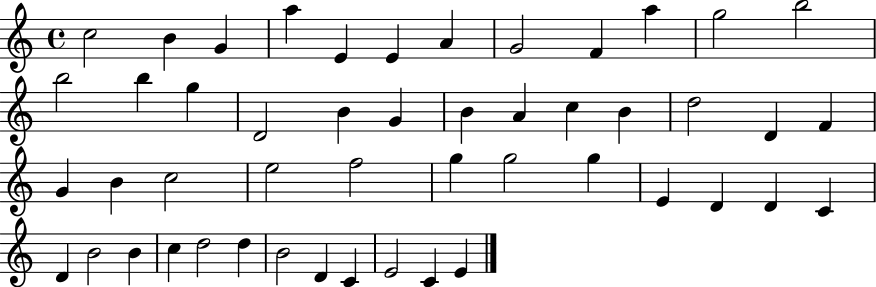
{
  \clef treble
  \time 4/4
  \defaultTimeSignature
  \key c \major
  c''2 b'4 g'4 | a''4 e'4 e'4 a'4 | g'2 f'4 a''4 | g''2 b''2 | \break b''2 b''4 g''4 | d'2 b'4 g'4 | b'4 a'4 c''4 b'4 | d''2 d'4 f'4 | \break g'4 b'4 c''2 | e''2 f''2 | g''4 g''2 g''4 | e'4 d'4 d'4 c'4 | \break d'4 b'2 b'4 | c''4 d''2 d''4 | b'2 d'4 c'4 | e'2 c'4 e'4 | \break \bar "|."
}